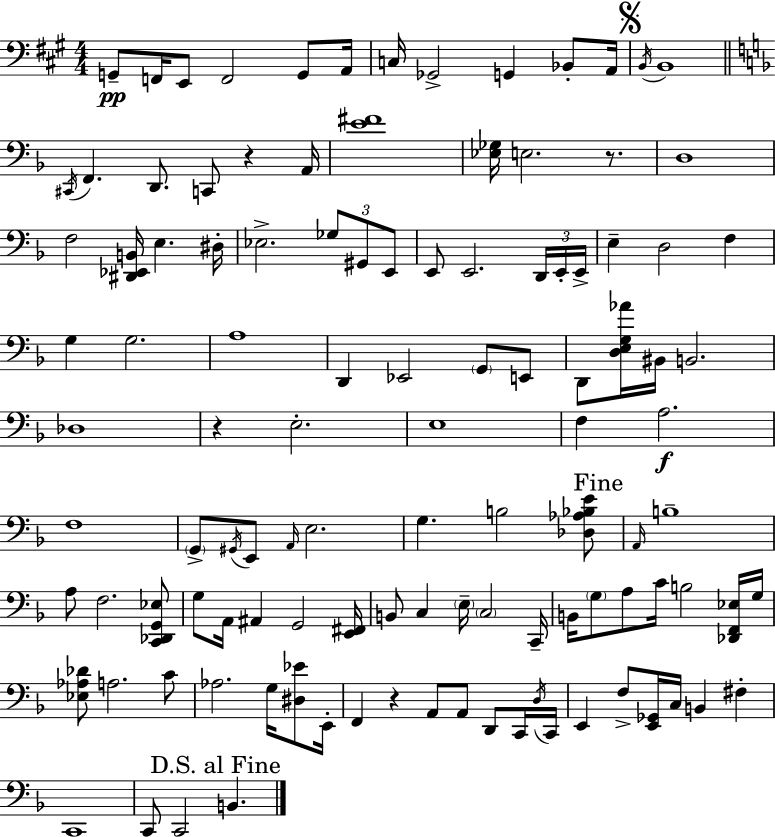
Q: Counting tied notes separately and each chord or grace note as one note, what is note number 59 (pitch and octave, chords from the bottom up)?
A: A2